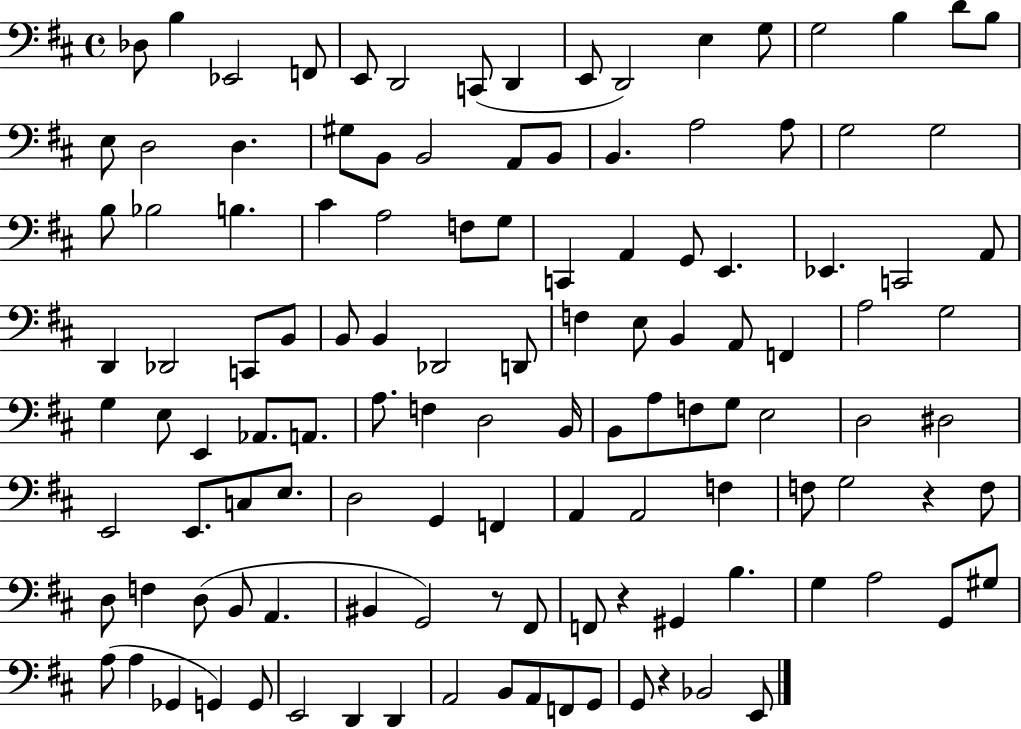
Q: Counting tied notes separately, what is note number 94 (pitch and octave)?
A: G2